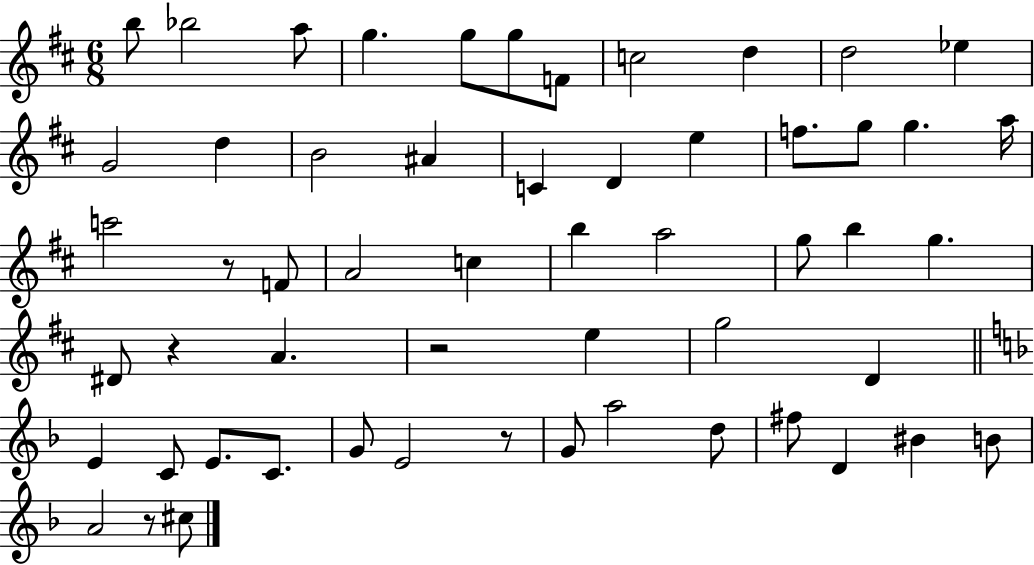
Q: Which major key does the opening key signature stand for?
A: D major